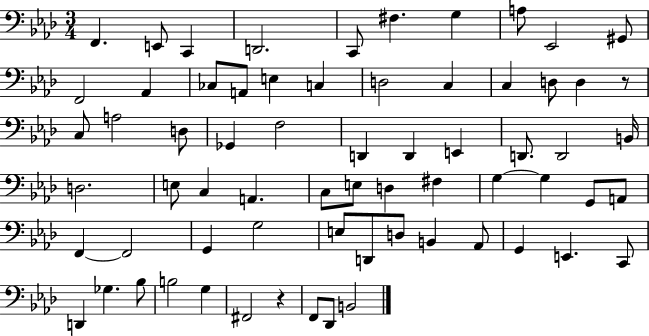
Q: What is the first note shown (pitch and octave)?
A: F2